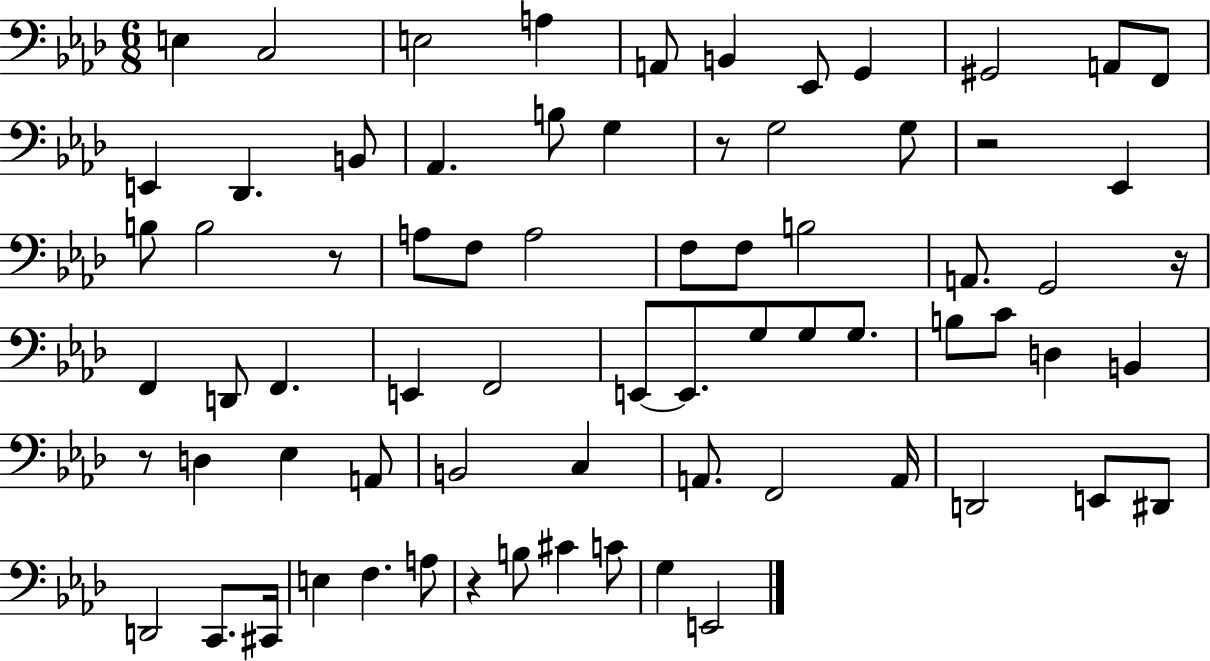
{
  \clef bass
  \numericTimeSignature
  \time 6/8
  \key aes \major
  e4 c2 | e2 a4 | a,8 b,4 ees,8 g,4 | gis,2 a,8 f,8 | \break e,4 des,4. b,8 | aes,4. b8 g4 | r8 g2 g8 | r2 ees,4 | \break b8 b2 r8 | a8 f8 a2 | f8 f8 b2 | a,8. g,2 r16 | \break f,4 d,8 f,4. | e,4 f,2 | e,8~ e,8. g8 g8 g8. | b8 c'8 d4 b,4 | \break r8 d4 ees4 a,8 | b,2 c4 | a,8. f,2 a,16 | d,2 e,8 dis,8 | \break d,2 c,8. cis,16 | e4 f4. a8 | r4 b8 cis'4 c'8 | g4 e,2 | \break \bar "|."
}